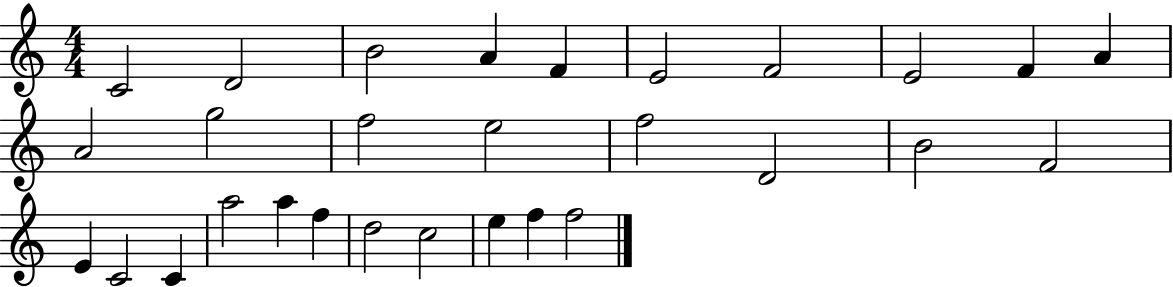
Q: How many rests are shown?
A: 0